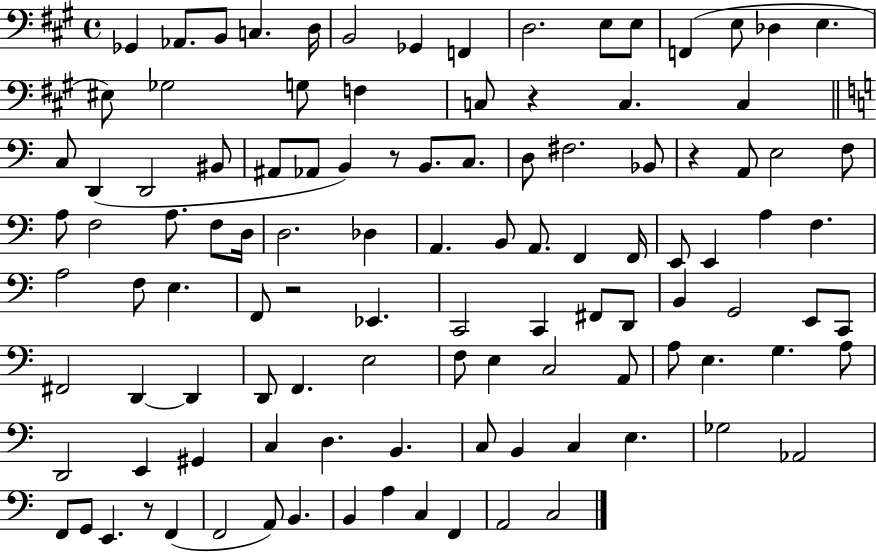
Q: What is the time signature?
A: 4/4